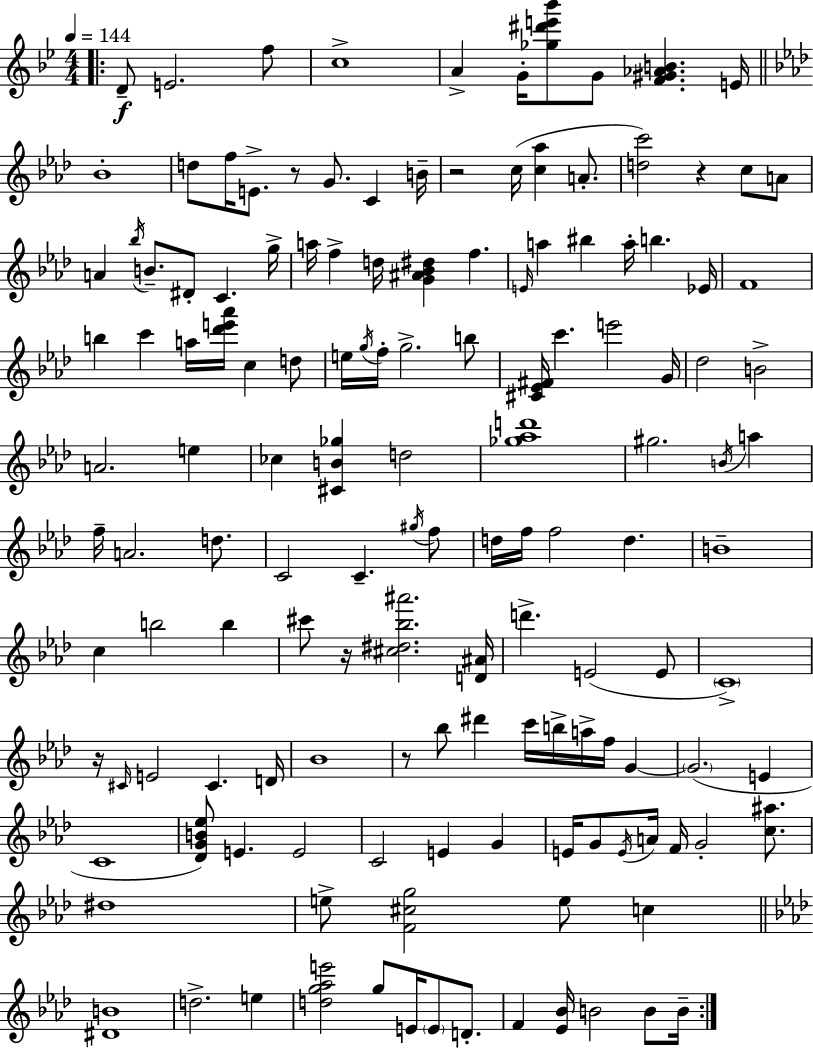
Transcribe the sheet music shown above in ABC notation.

X:1
T:
M:4/4
L:1/8
Q:1/4=144
K:Gm
|: !f!!tenuto!D =E6 f | !accent!c8 | !accent!A2 .G/2 [_g^d'=e'b'] =G [F^G_A=B]3 =E/2 ||
K:Ab
.B8 | =d f/2 !accent!=E3/2 z G3/2 C2 !tenuto!=B/2 | z4 (c/2 [ca]2 .=A3/2 | [=dc']4) z2 c =A |
=A2 {/b/2} !tenuto!=B3/2 .^D C3 !accent!g/2 | =a/2 !accent!f2 =d/2 [G^AB^d]2 f3 | {=E/2} =a2 ^b2 .=a/2 =b3 _E/2 | F8 |
=b2 c'2 =a/2 [d'=e'_a']/2 c2 =d | =e/2 {/g/2} .f/2 !accent!g6 =b | [^CE^F]/2 =c'3 =e'4 G/2 | d4 !accent!=B4 |
=A6 =e2 | _c2 [^C=B_g]2 =d4 | [_ga=d']8 | ^g6 {/=B/2} =a2 |
!tenuto!f/2 =A6 =d3/2 | C4 !tenuto!C3 {/^g/2} f | =d/2 f/2 f4 =d3 | !tenuto!=B8 |
c2 =b4 =b2 | ^c' z/2 [^c^db^a']6 [=D^A]/2 | !accent!=d'3 (=E4 =E | !accent!C8) |
z/2 {^C/2} =E4 ^C3 =D/2 | B8 | z b ^d'2 c'/2 !accent!=b/2 !accent!=a/2 f/2 G2- | (G6 =E2 |
C8 | [DG=Be]) =E3 =E4 | C4 =E2 G2 | =E/2 G {/=E/2} =A/2 F/2 .G4 [c^a]3/2 |
^d8 | !accent!=e [F^cg]4 =e =c2 ||
K:Fm
[^D=B]8 | !accent!=d6 =e2 | [=dga=e']4 g =E/2 =E .=D3/2 | F2 [EB]/2 =B4 =B !tenuto!=B/2 :|